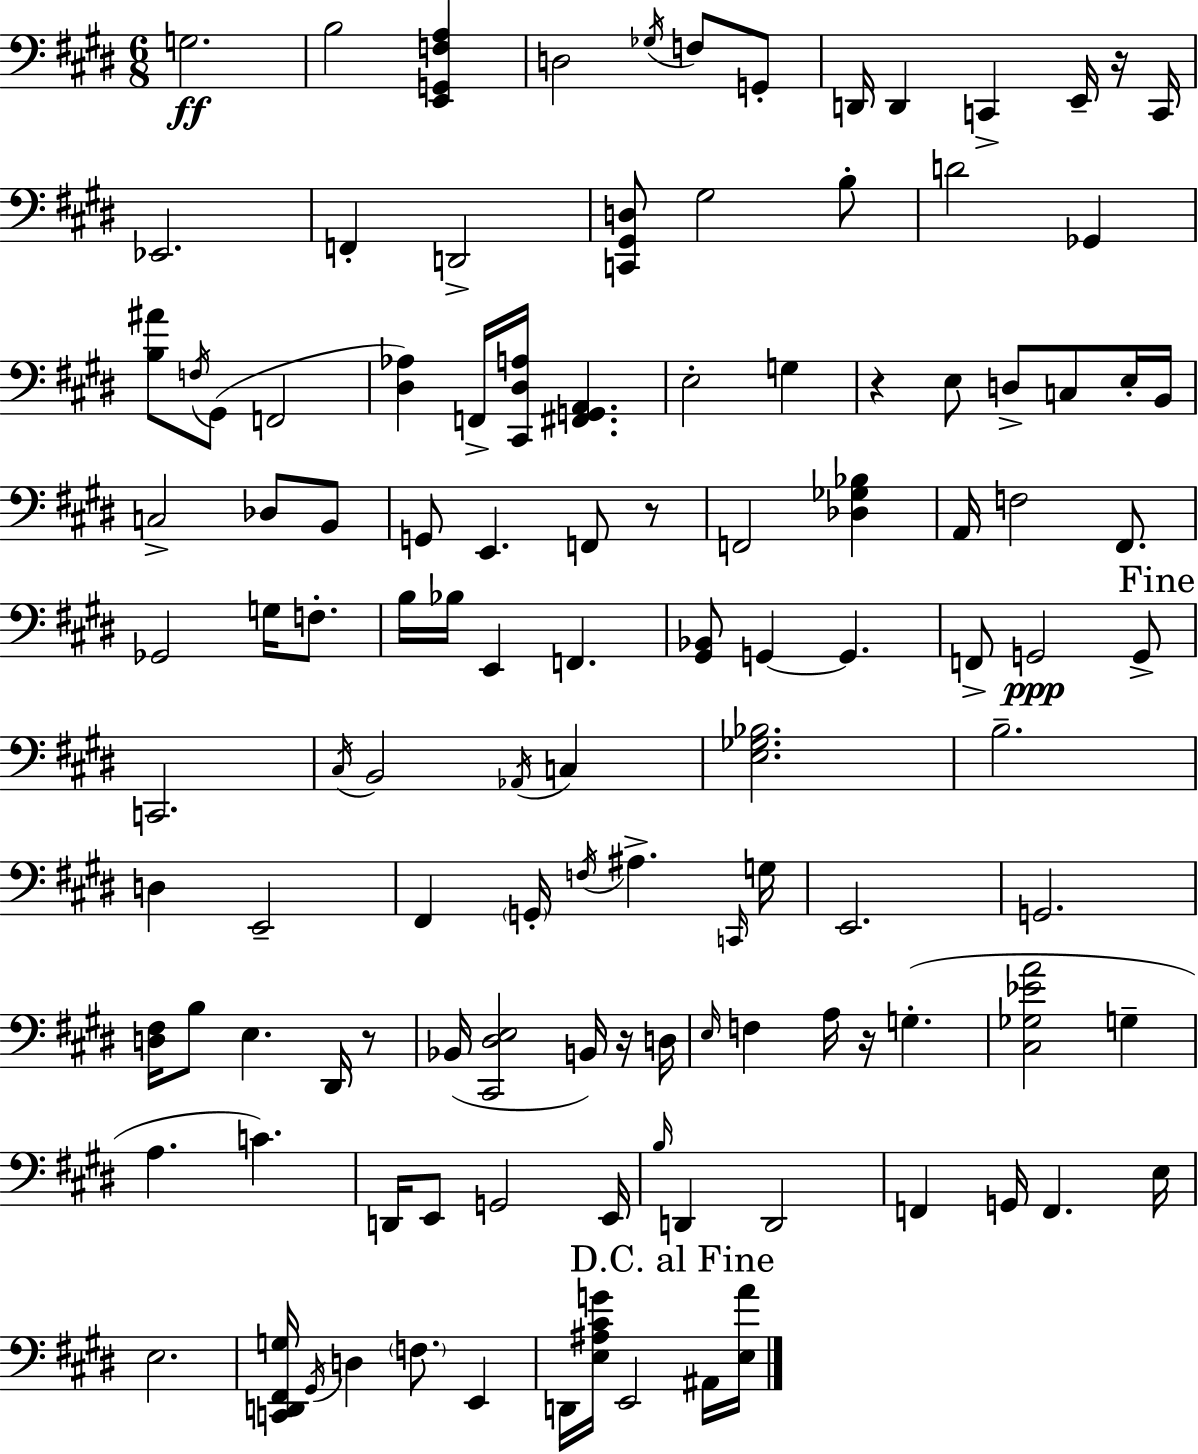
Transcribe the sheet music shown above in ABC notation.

X:1
T:
M:6/8
L:1/8
K:E clef=bass
!ff!=G,6 | B,4 [E,,=G,,=F,A,]2 | =D,4 {/_G,/2} =F, .=G,, | =D,,/2 =D,,2 !accent!=C,,2 !tenuto!E,,/2 z/2 =C,,/2 |
_E,,6 | .=F,,2 !accent!=D,,4 | [=C,,G,,=D,] G,4 .B, | =D4 _G,,2 |
[B,^A] {/=F,/2} (G,, =F,,4 | [D,_A,]2) !accent!=F,,/2 [C,,D,=A,]/2 [^F,,=G,,=A,,]3 | .E,4 =G,2 | z2 E, !accent!=D, =C, .E,/2 B,,/2 |
!accent!=C,4 _D, B,, | =G,, E,,3 =F,, z | =F,,4 [_D,_G,_B,]2 | A,,/2 =F,4 ^F,,3/2 |
_G,,4 =G,/2 .=F,3/2 | B,/2 _B,/2 E,,2 =F,,3 | [G,,_B,,] =G,,2- =G,,3 | !accent!=F,, !ppp!=G,,4 !accent!=G,, "^Fine"|
=C,,6 | {/C,/2} B,,4 {/_A,,/2} =C,2 | [E,_G,_B,]6 | !tenuto!B,6 |
=D,2 !tenuto!E,,4 | F,,2 .=G,,/2 {/=F,/2} !accent!^A,3 {=C,,/2} =G,/2 | E,,6 | =G,,6 |
[=D,F,]/2 B, E,3 ^D,,/2 z | (_B,,/2 [C,,D,E,]4 =B,,/2) z/2 =D,/2 | {E,/2} =F,2 A,/2 z/2 (.=G,3 | [C,_G,_EA]4 !tenuto!=G,2 |
A,3 =C3) | =D,,/2 E,, =G,,4 E,,/2 | {B,/2} =D,,2 =D,,4 | =F,,2 =G,,/2 =F,,3 E,/2 |
E,6 | [=C,,=D,,F,,=G,]/2 {/^G,,/2} =D,2 =F,3/2 E,,2 | =D,,/2 [E,^A,C=G]/2 E,,4 ^A,,/2 [E,=A]/2 "^D.C. al Fine"|]